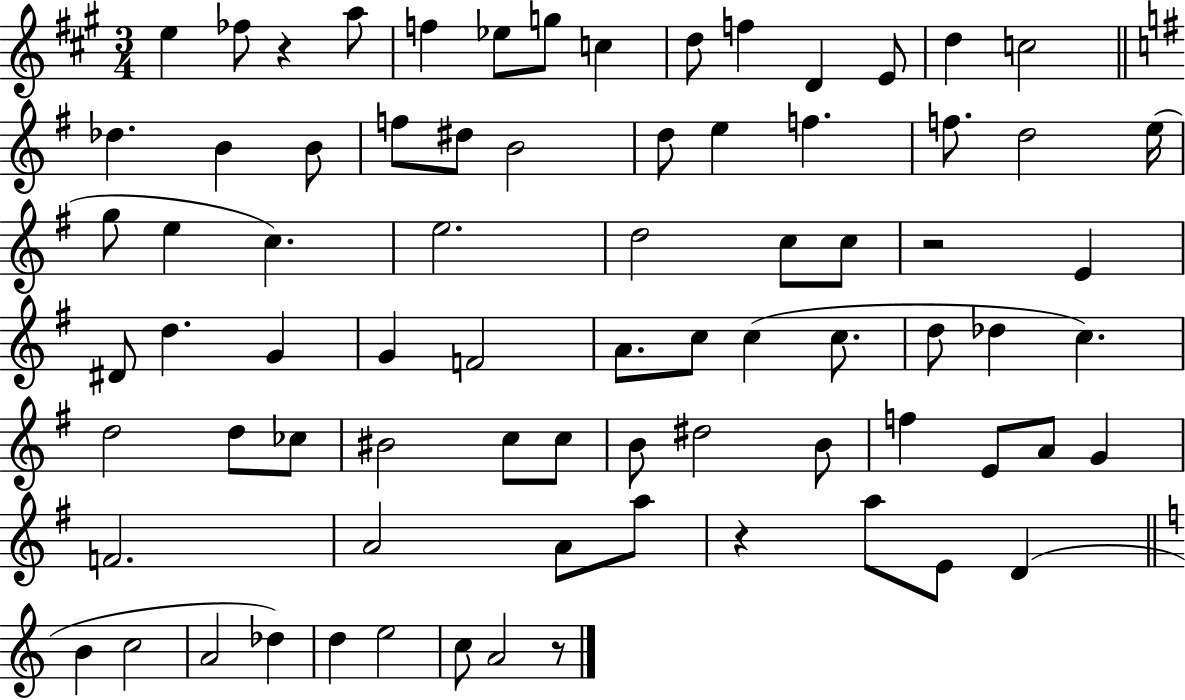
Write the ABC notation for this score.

X:1
T:
M:3/4
L:1/8
K:A
e2 _f z2 a | =f2 _e =g =c2 | d =f2 D2 E | d2 =c4 ||
K:G
_d3 B2 B | =f ^d B4 | d e2 =f3 | =f3/2 d4 (e/2 |
g e2 c3) | e6 | d4 c c | z4 E2 |
^D =d3 G2 | G2 =F4 | A3/2 c (c2 c3/2 | d _d2 c3) |
d4 d _c | ^B4 c c | B ^d4 B | =f2 E A G2 |
=F6 | A4 A a | z2 a E (D2 ||
K:Am
B2 c4 | A4 _d2) | d2 e4 | c A4 z |]